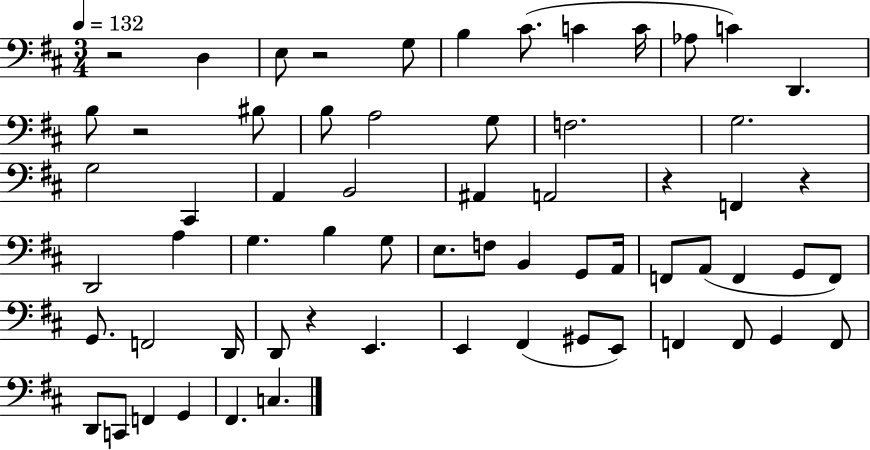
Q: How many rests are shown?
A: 6